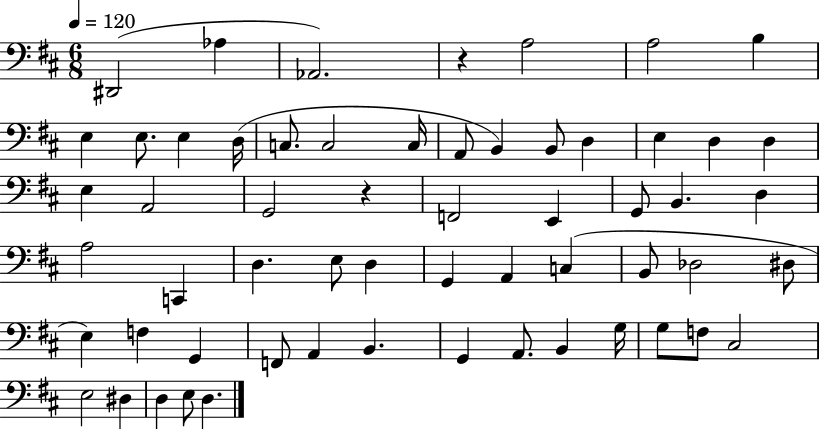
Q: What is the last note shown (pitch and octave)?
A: D3